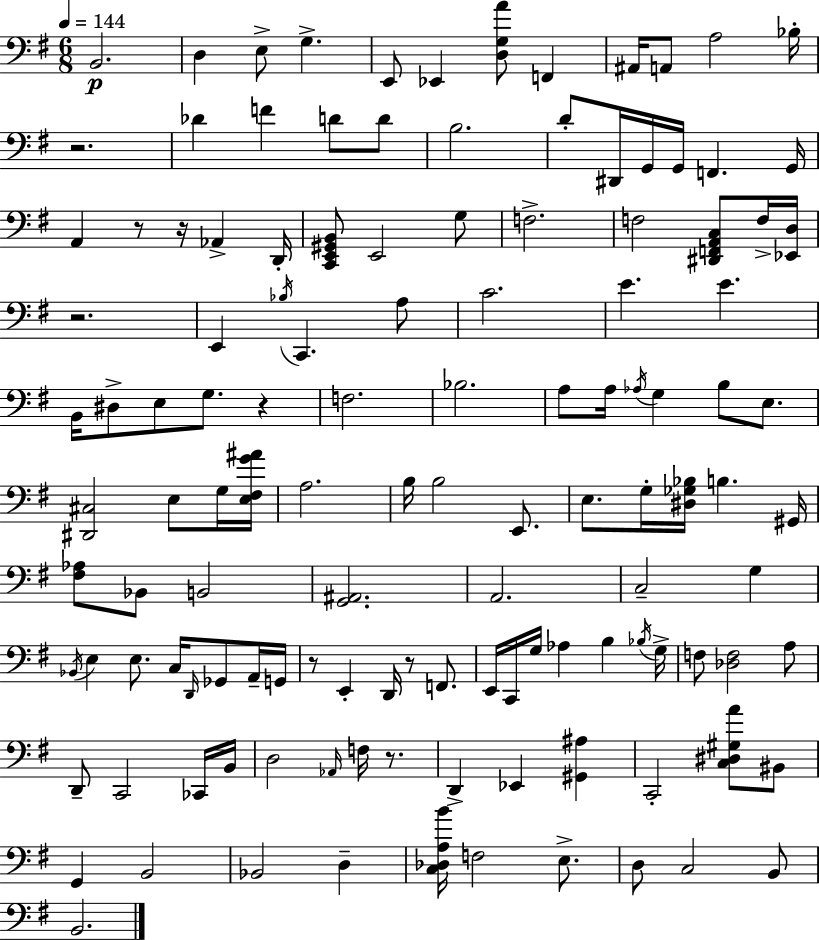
B2/h. D3/q E3/e G3/q. E2/e Eb2/q [D3,G3,A4]/e F2/q A#2/s A2/e A3/h Bb3/s R/h. Db4/q F4/q D4/e D4/e B3/h. D4/e D#2/s G2/s G2/s F2/q. G2/s A2/q R/e R/s Ab2/q D2/s [C2,E2,G#2,B2]/e E2/h G3/e F3/h. F3/h [D#2,F2,A2,C3]/e F3/s [Eb2,D3]/s R/h. E2/q {Bb3/s} C2/q. A3/e C4/h. E4/q. E4/q. B2/s D#3/e E3/e G3/e. R/q F3/h. Bb3/h. A3/e A3/s {Ab3/s} G3/q B3/e E3/e. [D#2,C#3]/h E3/e G3/s [E3,F#3,G4,A#4]/s A3/h. B3/s B3/h E2/e. E3/e. G3/s [D#3,Gb3,Bb3]/s B3/q. G#2/s [F#3,Ab3]/e Bb2/e B2/h [G2,A#2]/h. A2/h. C3/h G3/q {Bb2/s} E3/q E3/e. C3/s {D2/s} Gb2/e A2/s G2/s R/e E2/q D2/s R/e F2/e. E2/s C2/s G3/s Ab3/q B3/q {Bb3/s} G3/s F3/e [Db3,F3]/h A3/e D2/e C2/h Cb2/s B2/s D3/h {Ab2/s} F3/s R/e. D2/q Eb2/q [G#2,A#3]/q C2/h [C3,D#3,G#3,A4]/e B#2/e G2/q B2/h Bb2/h D3/q [C3,Db3,A3,B4]/s F3/h E3/e. D3/e C3/h B2/e B2/h.